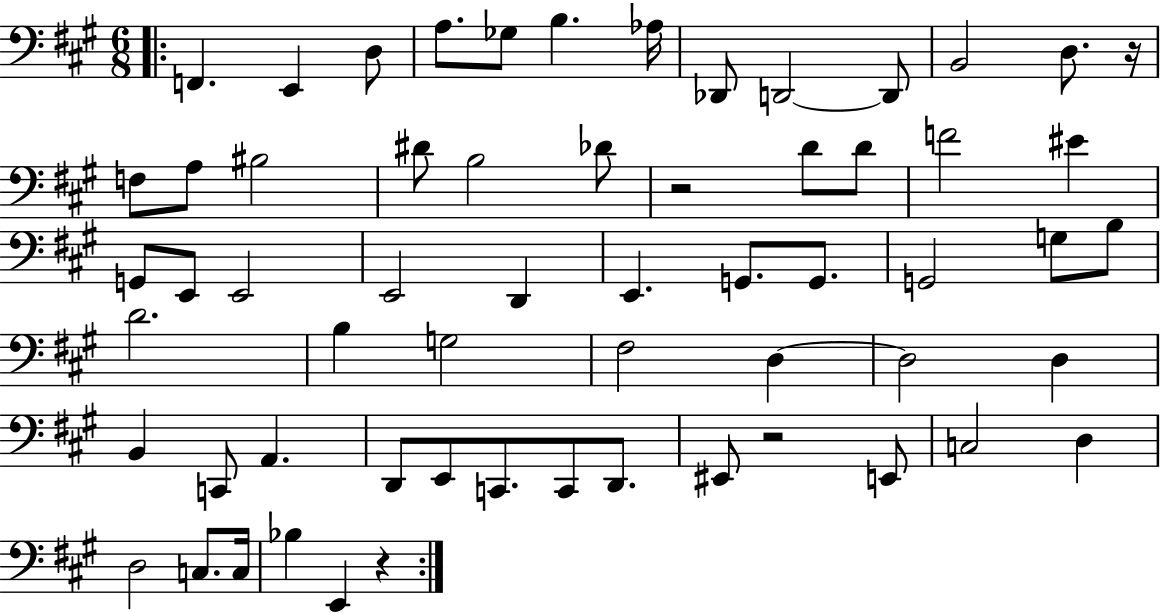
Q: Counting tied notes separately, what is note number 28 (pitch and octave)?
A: E2